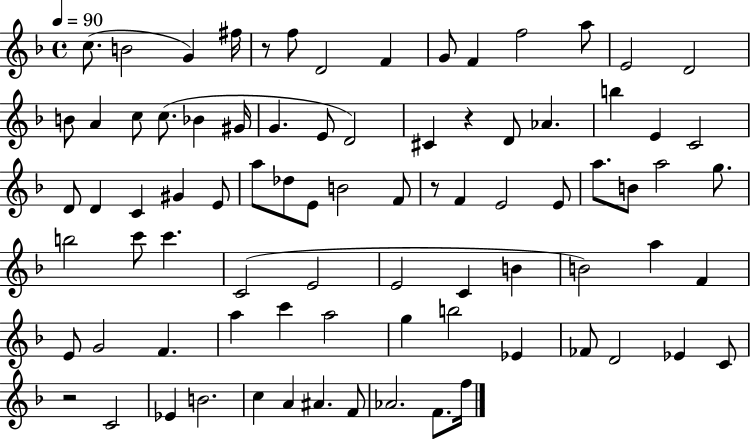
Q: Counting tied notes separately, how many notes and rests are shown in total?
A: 83